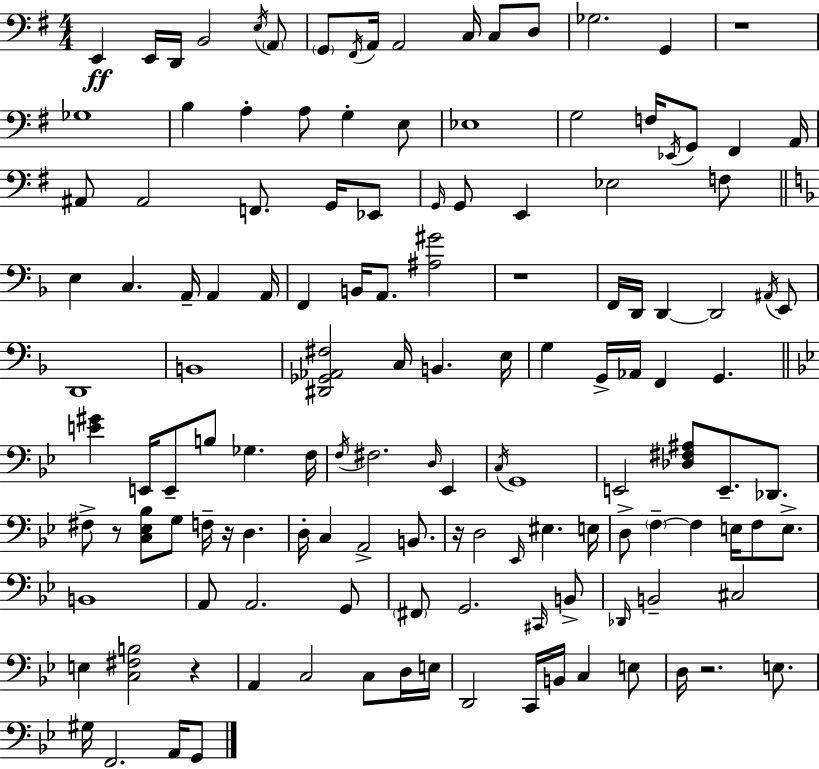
E2/q E2/s D2/s B2/h {E3/s} A2/e G2/e {F#2/s} A2/s A2/h C3/s C3/e D3/e Gb3/h. G2/q R/w Gb3/w B3/q A3/q A3/e G3/q E3/e Eb3/w G3/h F3/s {Eb2/s} G2/e F#2/q A2/s A#2/e A#2/h F2/e. G2/s Eb2/e {G2/s} G2/e E2/q Eb3/h F3/e E3/q C3/q. A2/s A2/q A2/s F2/q B2/s A2/e. [A#3,G#4]/h R/w F2/s D2/s D2/q D2/h {A#2/s} E2/e D2/w B2/w [D#2,Gb2,Ab2,F#3]/h C3/s B2/q. E3/s G3/q G2/s Ab2/s F2/q G2/q. [E4,G#4]/q E2/s E2/e B3/e Gb3/q. F3/s {F3/s} F#3/h. {D3/s} Eb2/q {C3/s} G2/w E2/h [Db3,F#3,A#3]/e E2/e. Db2/e. F#3/e R/e [C3,Eb3,Bb3]/e G3/e F3/s R/s D3/q. D3/s C3/q A2/h B2/e. R/s D3/h {Eb2/s} E#3/q. E3/s D3/e F3/q F3/q E3/s F3/e E3/e. B2/w A2/e A2/h. G2/e F#2/e G2/h. {C#2/s} B2/e {Db2/s} B2/h C#3/h E3/q [C3,F#3,B3]/h R/q A2/q C3/h C3/e D3/s E3/s D2/h C2/s B2/s C3/q E3/e D3/s R/h. E3/e. G#3/s F2/h. A2/s G2/e